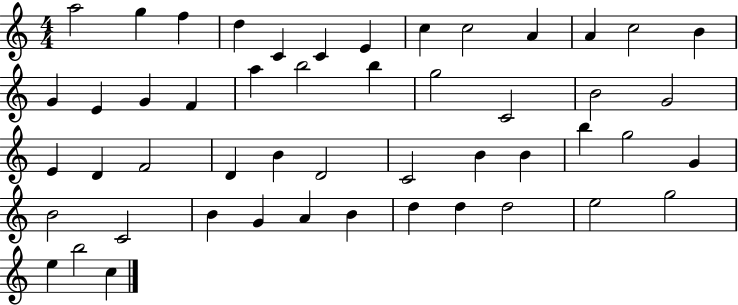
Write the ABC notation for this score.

X:1
T:
M:4/4
L:1/8
K:C
a4 g2 f2 | d2 C2 C2 E2 | c2 c4 A2 | A2 c4 B2 |
G2 E2 G2 F2 | a2 b4 b2 | g4 C4 | B4 G4 |
E2 D2 F4 | D2 B2 D4 | C4 B2 B2 | b2 g4 G2 |
B4 C4 | B2 G2 A2 B2 | d2 d2 d4 | e4 g4 |
e2 b4 c2 |]